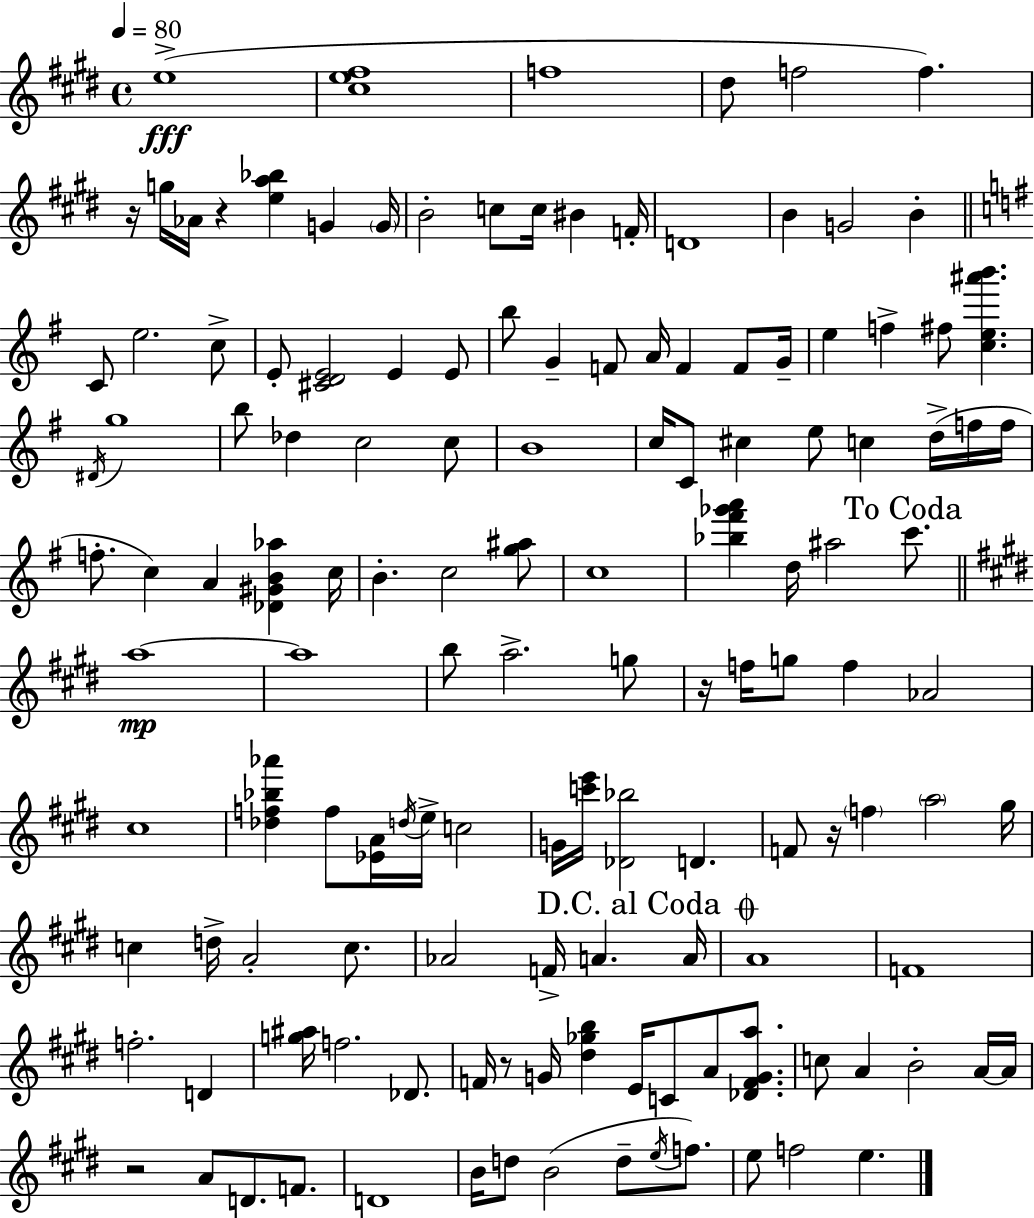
X:1
T:
M:C
L:1/8
Q:1/4=80
K:E
(!fff!!accent!e8 | [cef]8 | =f8 | d =f4 =f3) |
z/2 =g/2 _A/2 z2 [e=a_b]2 =G2 =G/2 | .B4 =c =c/2 ^B2 .=F/2 | =D8 | B2 =G4 .B2 ||
K:G
C e6 !accent!c | .E [^CDE]4 E2 E | b !tenuto!G2 =F A/2 =F2 =F !tenuto!G/2 | e2 !accent!=f2 ^f [ce^a'b']3 |
{/^D/2} g8 | b _d2 c4 c | B8 | c/2 C ^c2 e =c2 (!accent!d/2 =f/2 =f/2 |
.=f3/2 c2) A2 [_D^GB_a]2 c/2 | .B3 c4 [g^a] | c8 | [_bf'_g'a']2 d/2 ^a4 c'3/2 "^To Coda"||
K:E
!mp!a8- | a8 | b !accent!a6 =g | z/2 =f/2 =g =f2 _A4 |
c8 | [_d=f_b_a']2 =f [_E=A]/2 {/=d/2} !accent!=e/2 =c4 | =G/2 [=c'e']/2 [_D_b]4 =D3 | =F z/2 =f2 a4 g/2 |
=c2 !accent!=d/2 .A4 =c3/2 | _A4 !accent!=F/2 =A3 =A/2 "^D.C. al Coda"| !coda!A8 | =F8 |
.=f6 =D2 | [=g^a]/2 =f6 _D3/2 | =F/2 z =G/2 [d_gb]2 E/2 =C A [_D=F=Ga]3/2 | =c A2 .B4 A/2- A/2 |
z4 A =D3/2 =F3/2 | =D8 | B/2 =d (B4 !tenuto!=d {/e/2} =f3/2) | e =f4 e3 |]